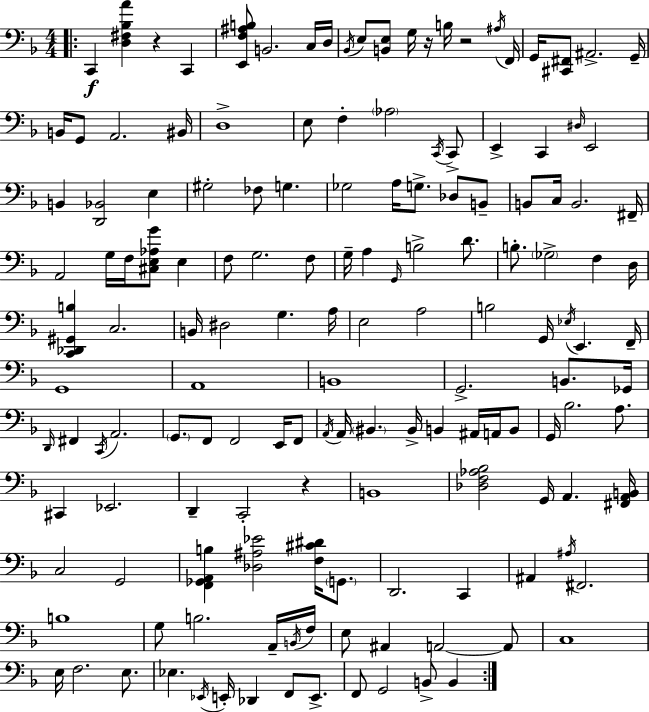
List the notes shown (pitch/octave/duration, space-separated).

C2/q [D3,F#3,Bb3,A4]/q R/q C2/q [E2,F3,A#3,B3]/e B2/h. C3/s D3/s {Bb2/s} E3/e [B2,E3]/e G3/s R/s B3/s R/h {A#3/s} F2/s G2/s [C#2,F#2]/e A#2/h. G2/s B2/s G2/e A2/h. B#2/s D3/w E3/e F3/q Ab3/h {C2/s} C2/e E2/q C2/q {D#3/s} E2/h B2/q [D2,Bb2]/h E3/q G#3/h Fb3/e G3/q. Gb3/h A3/s G3/e. Db3/e B2/e B2/e C3/s B2/h. F#2/s A2/h G3/s F3/s [C#3,E3,Ab3,G4]/e E3/q F3/e G3/h. F3/e G3/s A3/q {G2/s} B3/h D4/e. B3/e. Gb3/h F3/q D3/s [C2,Db2,G#2,B3]/q C3/h. B2/s D#3/h G3/q. A3/s E3/h A3/h B3/h G2/s {Eb3/s} E2/q. F2/s G2/w A2/w B2/w G2/h. B2/e. Gb2/s {D2/s} F#2/q {C2/s} A2/h. G2/e. F2/e F2/h E2/s F2/e {A2/s} A2/s B#2/q. B#2/s B2/q A#2/s A2/s B2/e G2/s Bb3/h. A3/e. C#2/q Eb2/h. D2/q C2/h R/q B2/w [Db3,F3,Ab3,Bb3]/h G2/s A2/q. [F#2,A2,B2]/s C3/h G2/h [F2,Gb2,A2,B3]/q [Db3,A#3,Eb4]/h [F3,C#4,D#4]/s G2/e. D2/h. C2/q A#2/q {A#3/s} F#2/h. B3/w G3/e B3/h. A2/s {B2/s} F3/s E3/e A#2/q A2/h A2/e C3/w E3/s F3/h. E3/e. Eb3/q. {Eb2/s} E2/s Db2/q F2/e E2/e. F2/e G2/h B2/e B2/q